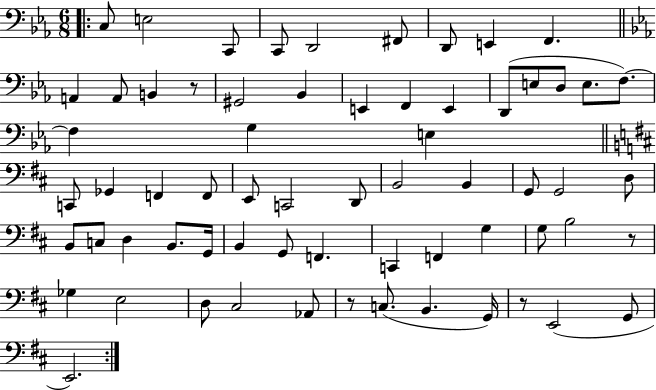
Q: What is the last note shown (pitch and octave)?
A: E2